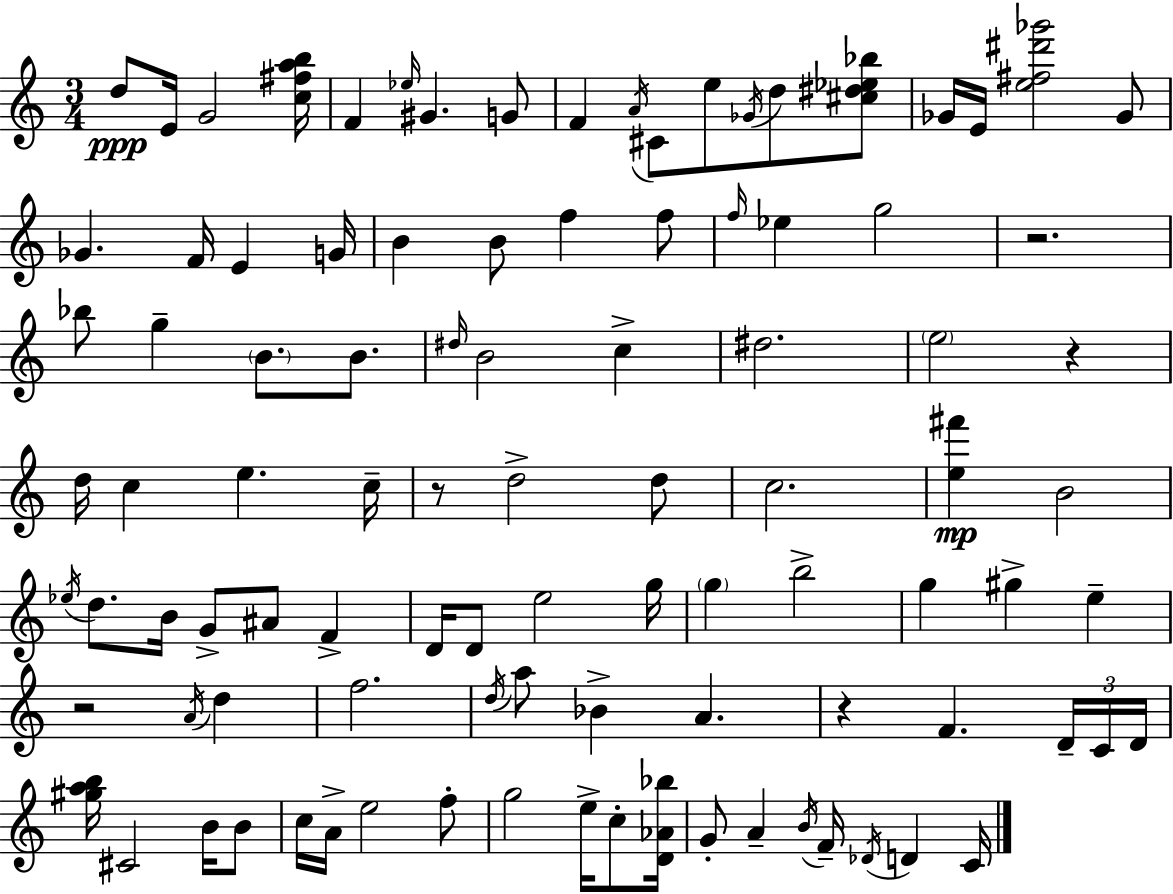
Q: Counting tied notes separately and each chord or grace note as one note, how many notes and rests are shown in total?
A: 98